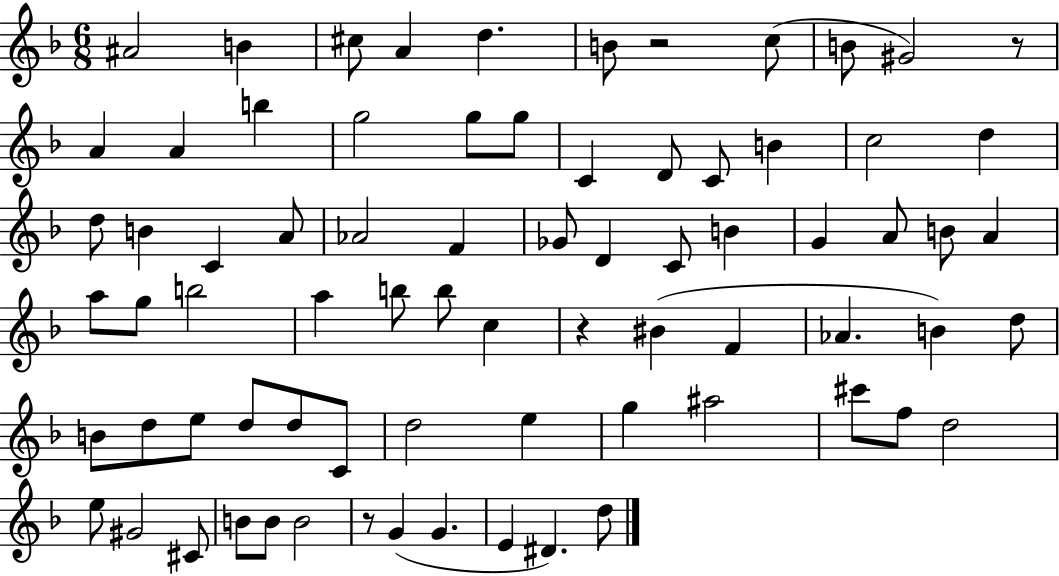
{
  \clef treble
  \numericTimeSignature
  \time 6/8
  \key f \major
  ais'2 b'4 | cis''8 a'4 d''4. | b'8 r2 c''8( | b'8 gis'2) r8 | \break a'4 a'4 b''4 | g''2 g''8 g''8 | c'4 d'8 c'8 b'4 | c''2 d''4 | \break d''8 b'4 c'4 a'8 | aes'2 f'4 | ges'8 d'4 c'8 b'4 | g'4 a'8 b'8 a'4 | \break a''8 g''8 b''2 | a''4 b''8 b''8 c''4 | r4 bis'4( f'4 | aes'4. b'4) d''8 | \break b'8 d''8 e''8 d''8 d''8 c'8 | d''2 e''4 | g''4 ais''2 | cis'''8 f''8 d''2 | \break e''8 gis'2 cis'8 | b'8 b'8 b'2 | r8 g'4( g'4. | e'4 dis'4.) d''8 | \break \bar "|."
}